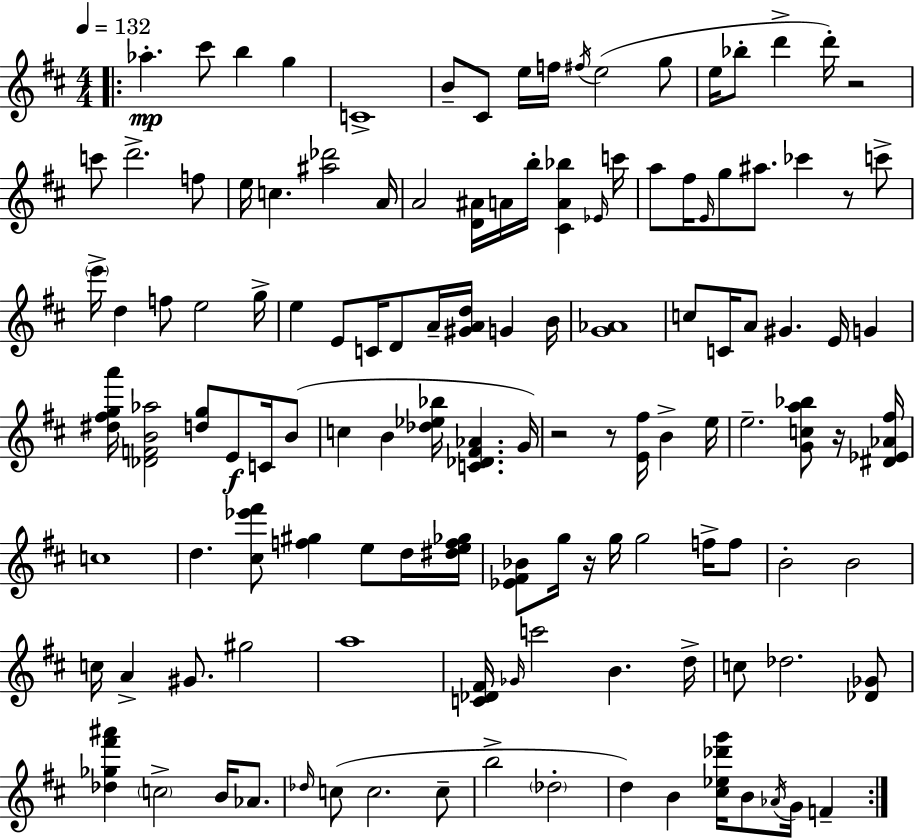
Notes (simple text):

Ab5/q. C#6/e B5/q G5/q C4/w B4/e C#4/e E5/s F5/s {F#5/s} E5/h G5/e E5/s Bb5/e D6/q D6/s R/h C6/e D6/h. F5/e E5/s C5/q. [A#5,Db6]/h A4/s A4/h [D4,A#4]/s A4/s B5/s [C#4,A4,Bb5]/q {Eb4/s} C6/s A5/e F#5/s {E4/s} G5/e A#5/e. Cb6/q R/e C6/e E6/s D5/q F5/e E5/h G5/s E5/q E4/e C4/s D4/e A4/s [G#4,A4,D5]/s G4/q B4/s [G4,Ab4]/w C5/e C4/s A4/e G#4/q. E4/s G4/q [D#5,F#5,G5,A6]/s [Db4,F4,B4,Ab5]/h [D5,G5]/e E4/e C4/s B4/e C5/q B4/q [Db5,Eb5,Bb5]/s [C4,Db4,F#4,Ab4]/q. G4/s R/h R/e [E4,F#5]/s B4/q E5/s E5/h. [G4,C5,A5,Bb5]/e R/s [D#4,Eb4,Ab4,F#5]/s C5/w D5/q. [C#5,Eb6,F#6]/e [F5,G#5]/q E5/e D5/s [D#5,E5,F5,Gb5]/s [Eb4,F#4,Bb4]/e G5/s R/s G5/s G5/h F5/s F5/e B4/h B4/h C5/s A4/q G#4/e. G#5/h A5/w [C4,Db4,F#4]/s {Gb4/s} C6/h B4/q. D5/s C5/e Db5/h. [Db4,Gb4]/e [Db5,Gb5,F#6,A#6]/q C5/h B4/s Ab4/e. {Db5/s} C5/e C5/h. C5/e B5/h Db5/h D5/q B4/q [C#5,Eb5,Db6,G6]/s B4/e {Ab4/s} G4/s F4/q